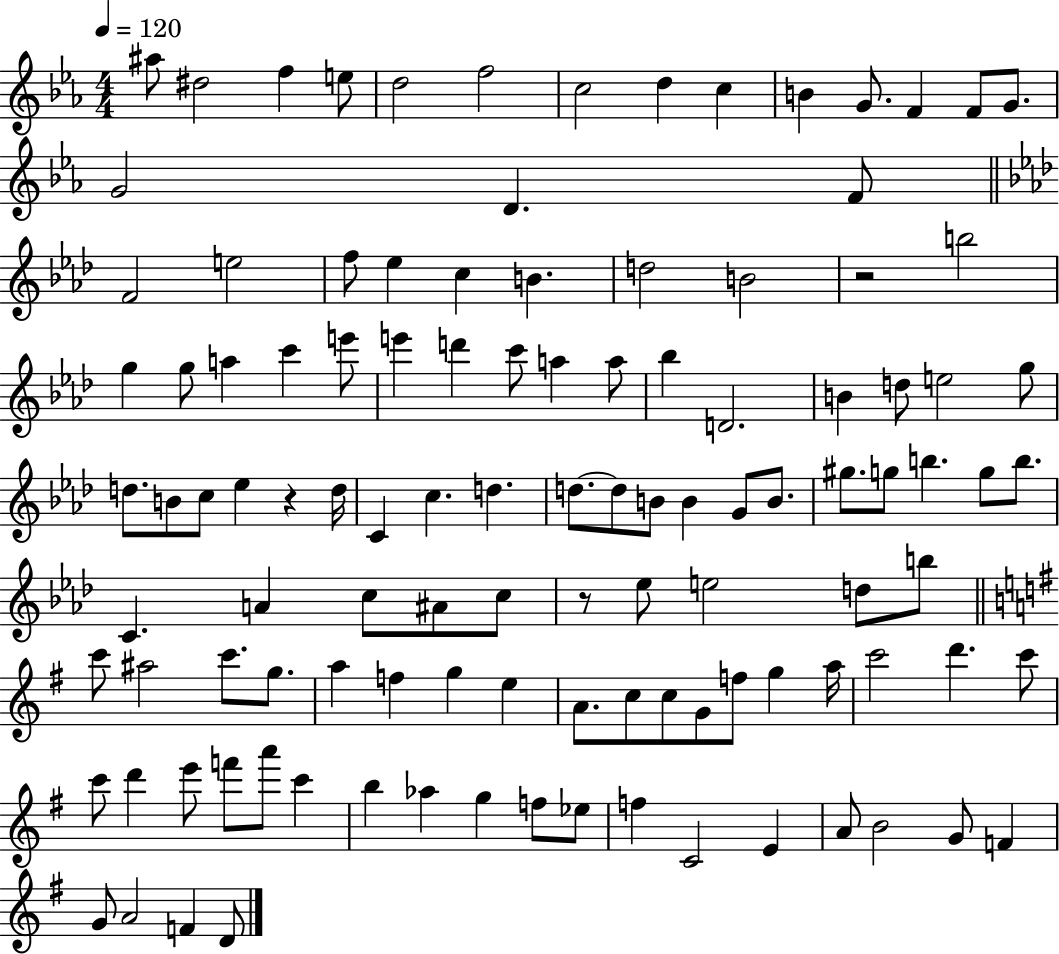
{
  \clef treble
  \numericTimeSignature
  \time 4/4
  \key ees \major
  \tempo 4 = 120
  ais''8 dis''2 f''4 e''8 | d''2 f''2 | c''2 d''4 c''4 | b'4 g'8. f'4 f'8 g'8. | \break g'2 d'4. f'8 | \bar "||" \break \key aes \major f'2 e''2 | f''8 ees''4 c''4 b'4. | d''2 b'2 | r2 b''2 | \break g''4 g''8 a''4 c'''4 e'''8 | e'''4 d'''4 c'''8 a''4 a''8 | bes''4 d'2. | b'4 d''8 e''2 g''8 | \break d''8. b'8 c''8 ees''4 r4 d''16 | c'4 c''4. d''4. | d''8.~ d''8 b'8 b'4 g'8 b'8. | gis''8. g''8 b''4. g''8 b''8. | \break c'4. a'4 c''8 ais'8 c''8 | r8 ees''8 e''2 d''8 b''8 | \bar "||" \break \key g \major c'''8 ais''2 c'''8. g''8. | a''4 f''4 g''4 e''4 | a'8. c''8 c''8 g'8 f''8 g''4 a''16 | c'''2 d'''4. c'''8 | \break c'''8 d'''4 e'''8 f'''8 a'''8 c'''4 | b''4 aes''4 g''4 f''8 ees''8 | f''4 c'2 e'4 | a'8 b'2 g'8 f'4 | \break g'8 a'2 f'4 d'8 | \bar "|."
}